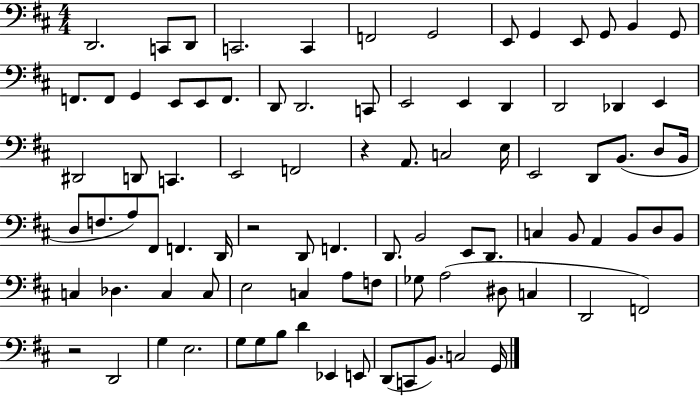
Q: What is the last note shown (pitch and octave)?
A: G2